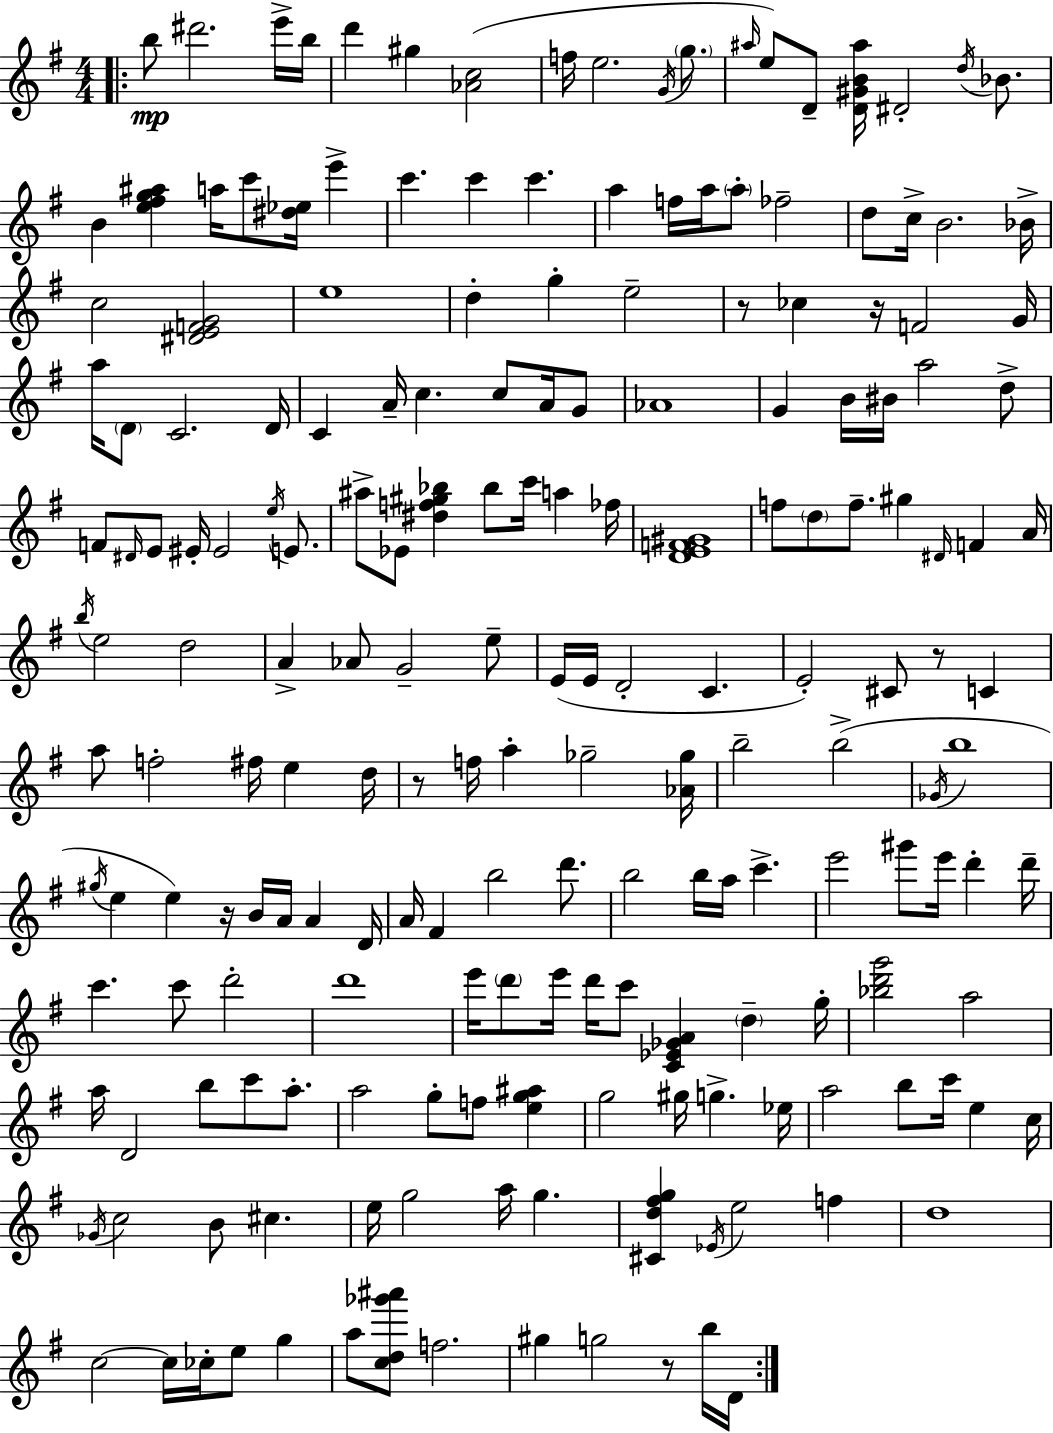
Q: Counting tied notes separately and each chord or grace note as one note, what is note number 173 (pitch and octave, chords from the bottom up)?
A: E5